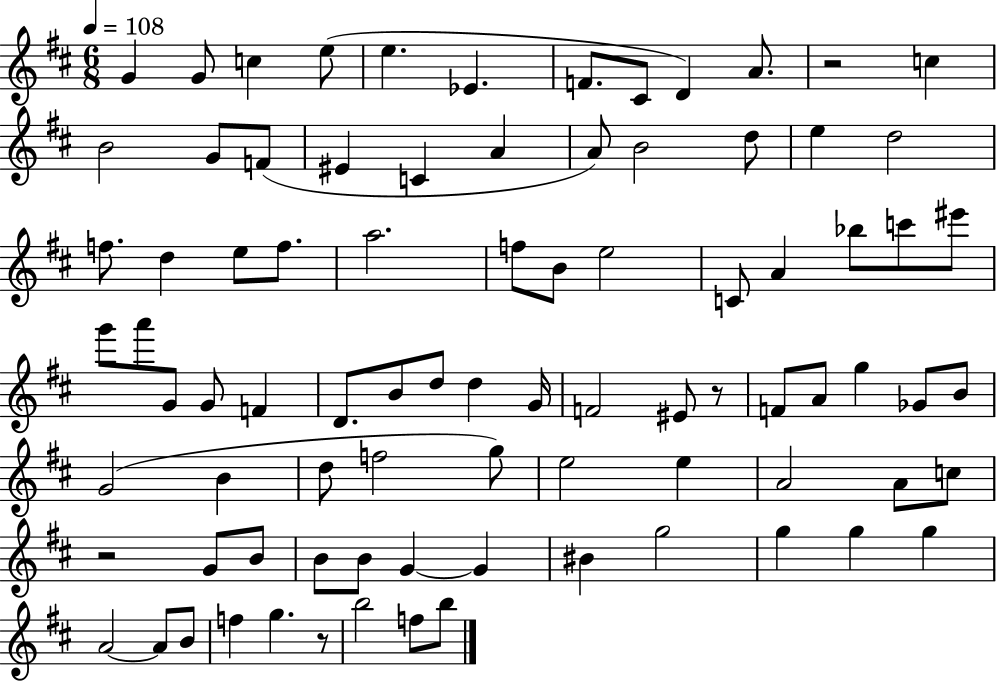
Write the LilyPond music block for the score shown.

{
  \clef treble
  \numericTimeSignature
  \time 6/8
  \key d \major
  \tempo 4 = 108
  g'4 g'8 c''4 e''8( | e''4. ees'4. | f'8. cis'8 d'4) a'8. | r2 c''4 | \break b'2 g'8 f'8( | eis'4 c'4 a'4 | a'8) b'2 d''8 | e''4 d''2 | \break f''8. d''4 e''8 f''8. | a''2. | f''8 b'8 e''2 | c'8 a'4 bes''8 c'''8 eis'''8 | \break g'''8 a'''8 g'8 g'8 f'4 | d'8. b'8 d''8 d''4 g'16 | f'2 eis'8 r8 | f'8 a'8 g''4 ges'8 b'8 | \break g'2( b'4 | d''8 f''2 g''8) | e''2 e''4 | a'2 a'8 c''8 | \break r2 g'8 b'8 | b'8 b'8 g'4~ g'4 | bis'4 g''2 | g''4 g''4 g''4 | \break a'2~ a'8 b'8 | f''4 g''4. r8 | b''2 f''8 b''8 | \bar "|."
}